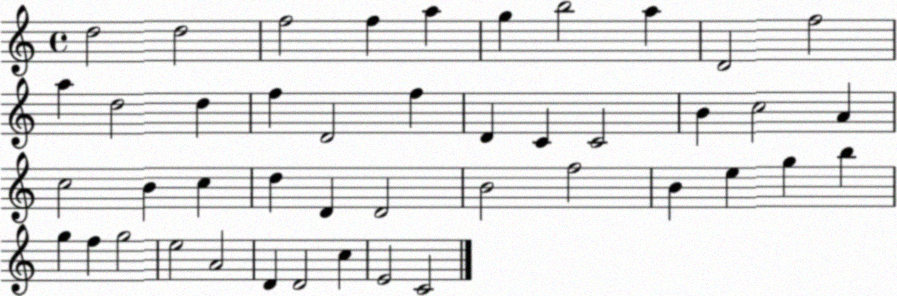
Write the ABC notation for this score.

X:1
T:
M:C
L:1/8
K:C
d4 d4 | f4 f2 a2 | g2 b4 a2 | D4 f4 |
a2 d4 d2 | f2 D4 f2 | D2 C2 C4 | B2 c4 A2 |
c4 B2 c2 | d2 D2 D4 | B4 f4 | B2 e2 g2 b2 |
g2 f2 g4 | e4 A4 | D2 D4 c2 | E4 C4 |]